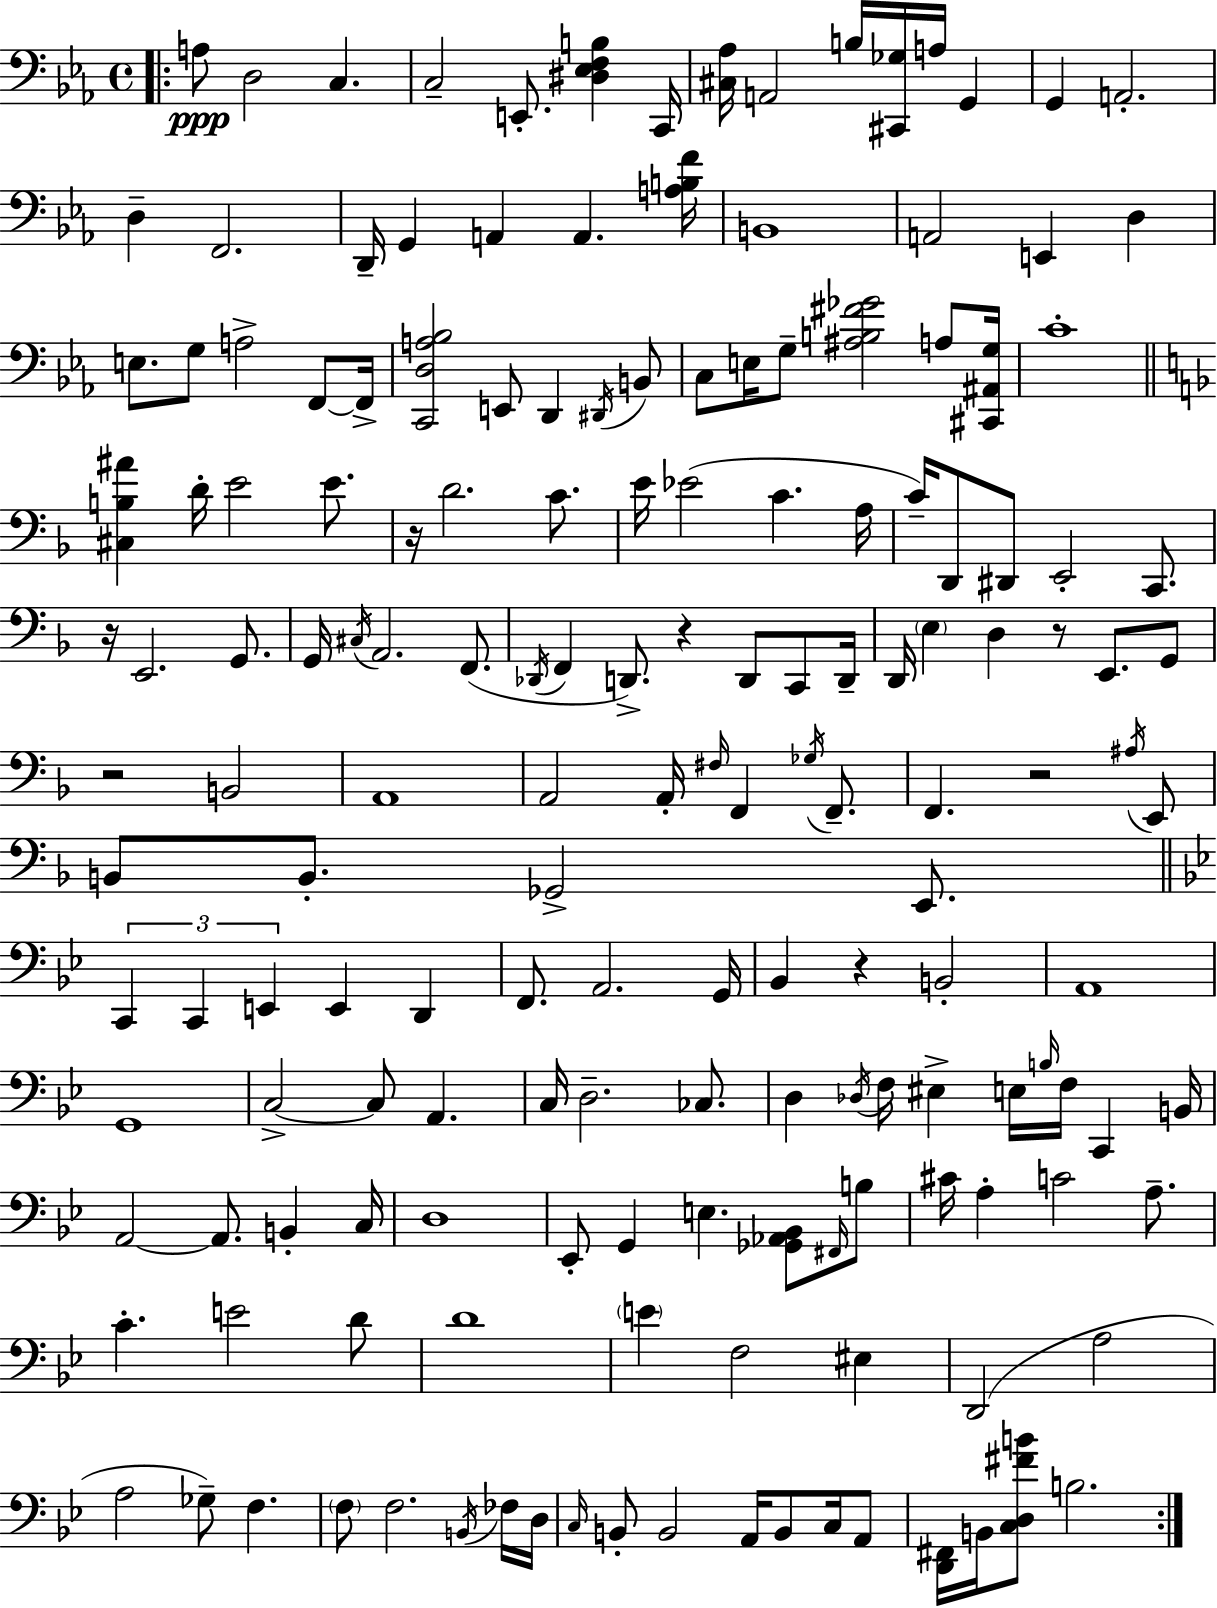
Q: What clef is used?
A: bass